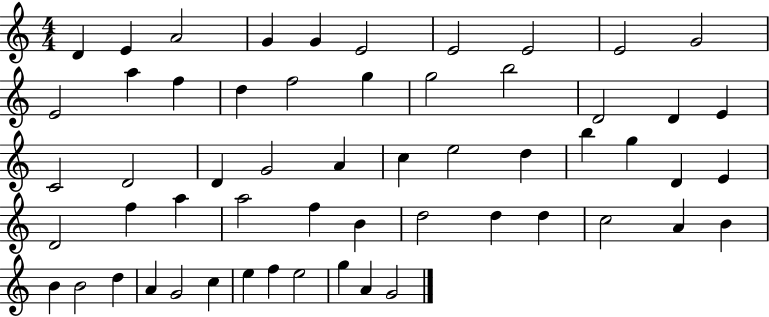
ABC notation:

X:1
T:
M:4/4
L:1/8
K:C
D2 E2 A4 | G2 G2 E4 | E4 E4 | E4 G4 |
E4 a2 f2 | d2 f4 g2 | g4 b4 | D4 D2 E2 |
C4 D4 | D2 G4 A2 | c2 e4 d2 | b2 g2 D2 E2 |
D4 f2 a2 | a4 f2 B2 | d4 d2 d2 | c4 A2 B2 |
B2 B4 d2 | A2 G4 c2 | e2 f2 e4 | g2 A2 G4 |]